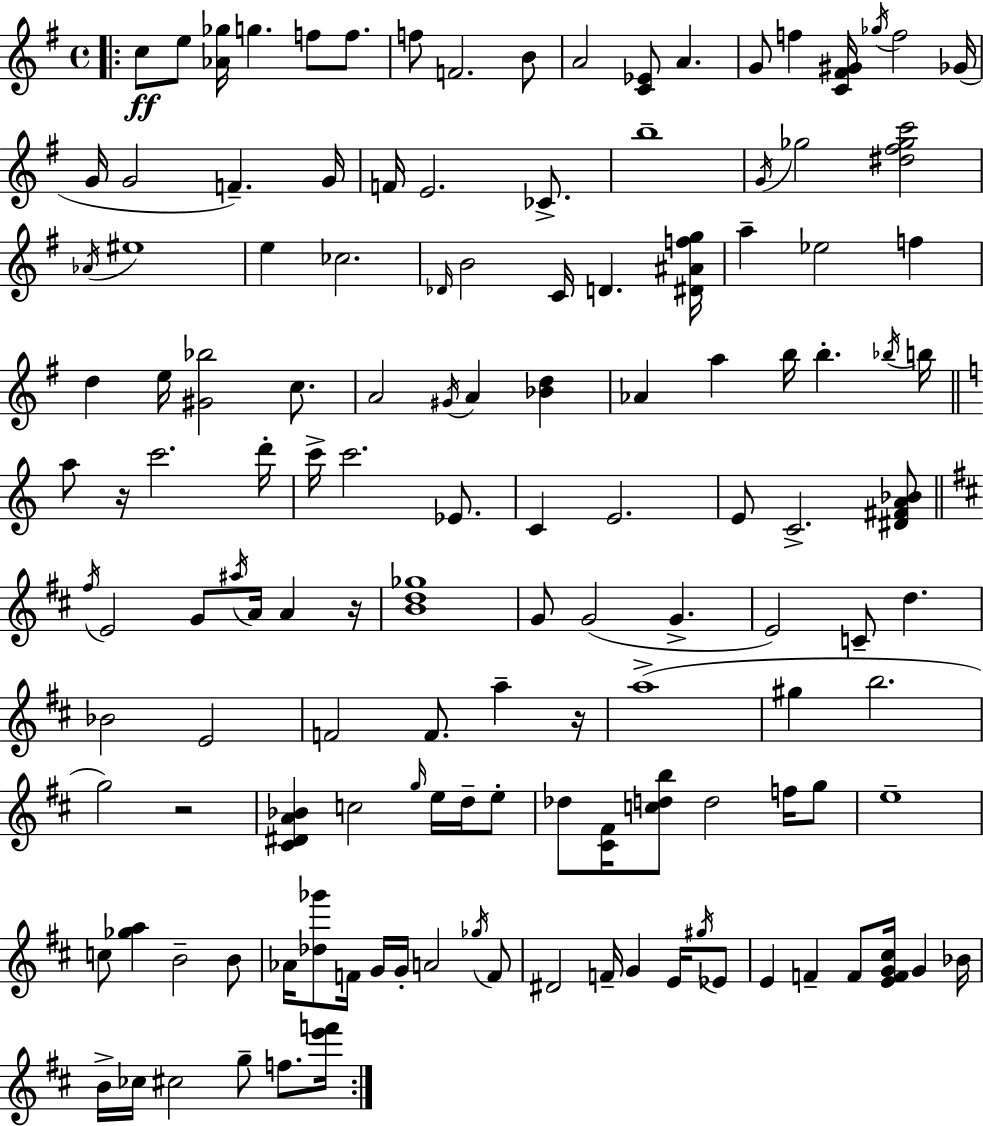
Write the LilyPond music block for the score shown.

{
  \clef treble
  \time 4/4
  \defaultTimeSignature
  \key g \major
  \repeat volta 2 { \bar ".|:" c''8\ff e''8 <aes' ges''>16 g''4. f''8 f''8. | f''8 f'2. b'8 | a'2 <c' ees'>8 a'4. | g'8 f''4 <c' fis' gis'>16 \acciaccatura { ges''16 } f''2 ges'16( | \break g'16 g'2 f'4.--) g'16 | f'16 e'2. ces'8.-> | b''1-- | \acciaccatura { g'16 } ges''2 <dis'' fis'' ges'' c'''>2 | \break \acciaccatura { aes'16 } eis''1 | e''4 ces''2. | \grace { des'16 } b'2 c'16 d'4. <dis' ais' f'' g''>16 | a''4-- ees''2 f''4 | \break d''4 e''16 <gis' bes''>2 c''8. | a'2 \acciaccatura { gis'16 } a'4 <bes' d''>4 | aes'4 a''4 b''16 b''4.-. \acciaccatura { bes''16 } b''16 | \bar "||" \break \key a \minor a''8 r16 c'''2. d'''16-. | c'''16-> c'''2. ees'8. | c'4 e'2. | e'8 c'2.-> <dis' fis' a' bes'>8 | \break \bar "||" \break \key b \minor \acciaccatura { fis''16 } e'2 g'8 \acciaccatura { ais''16 } a'16 a'4 r16 | <b' d'' ges''>1 | g'8 g'2( g'4.-> | e'2) c'8-- d''4. | \break bes'2 e'2 | f'2 f'8. a''4-- r16 | a''1->( | gis''4 b''2. | \break g''2) r2 | <cis' dis' a' bes'>4 c''2 \grace { g''16 } e''16 d''16-- e''8-. | des''8 <cis' fis'>16 <c'' d'' b''>8 d''2 f''16 g''8 | e''1-- | \break c''8 <ges'' a''>4 b'2-- b'8 | aes'16 <des'' ges'''>8 f'16 g'16 g'16-. a'2 \acciaccatura { ges''16 } f'8 | dis'2 f'16-- g'4 e'16 \acciaccatura { gis''16 } ees'8 | e'4 f'4-- f'8 <e' f' g' cis''>16 g'4 bes'16 | \break b'16-> ces''16 cis''2 g''8-- f''8. <e''' f'''>16 | }
}